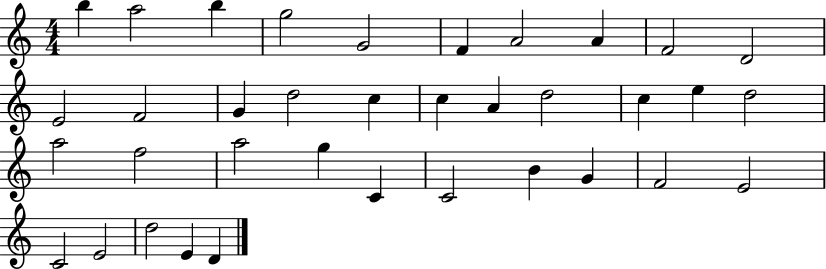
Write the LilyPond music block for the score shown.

{
  \clef treble
  \numericTimeSignature
  \time 4/4
  \key c \major
  b''4 a''2 b''4 | g''2 g'2 | f'4 a'2 a'4 | f'2 d'2 | \break e'2 f'2 | g'4 d''2 c''4 | c''4 a'4 d''2 | c''4 e''4 d''2 | \break a''2 f''2 | a''2 g''4 c'4 | c'2 b'4 g'4 | f'2 e'2 | \break c'2 e'2 | d''2 e'4 d'4 | \bar "|."
}